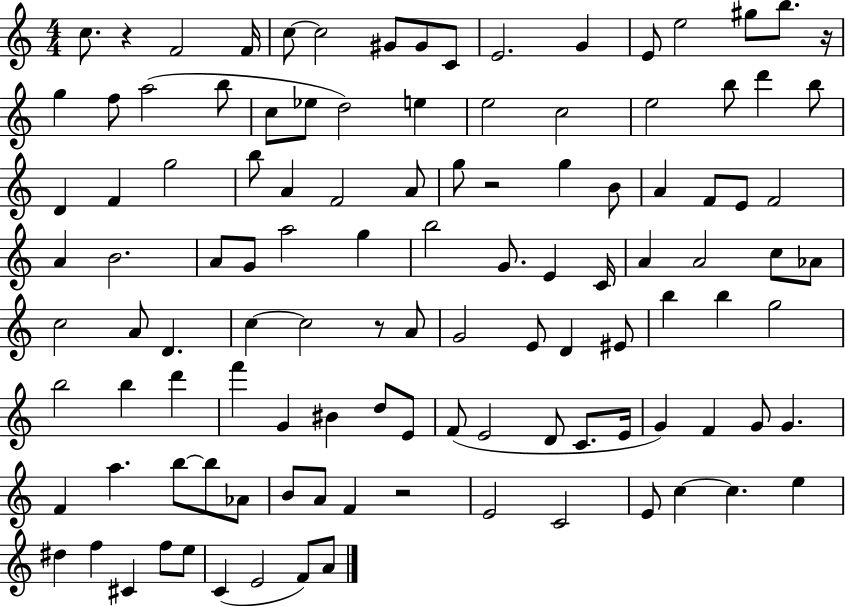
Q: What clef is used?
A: treble